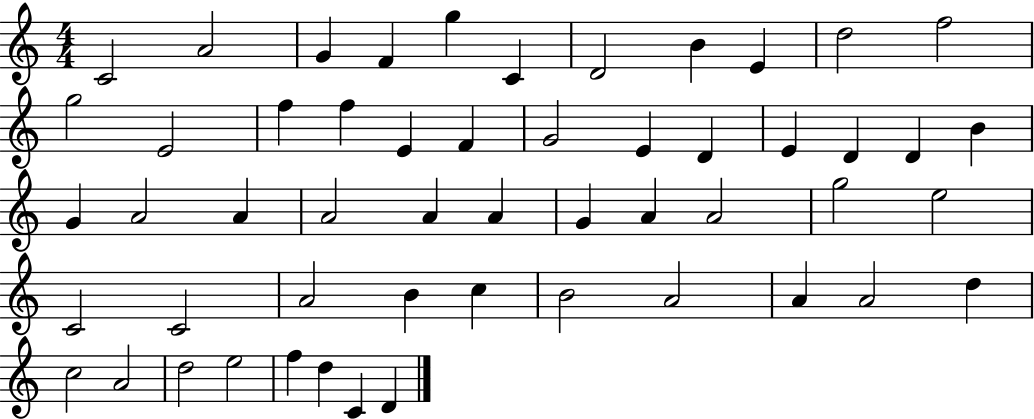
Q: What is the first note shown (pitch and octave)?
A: C4